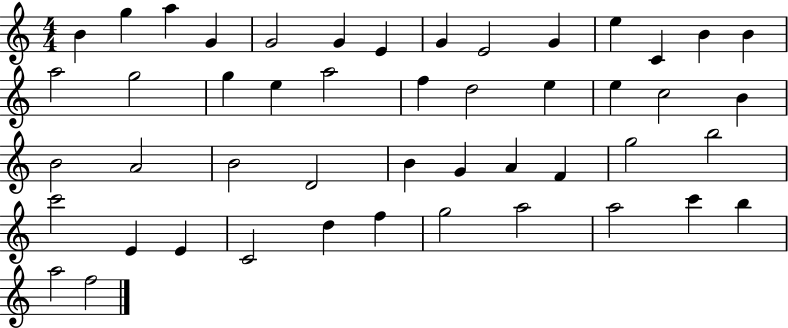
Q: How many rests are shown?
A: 0